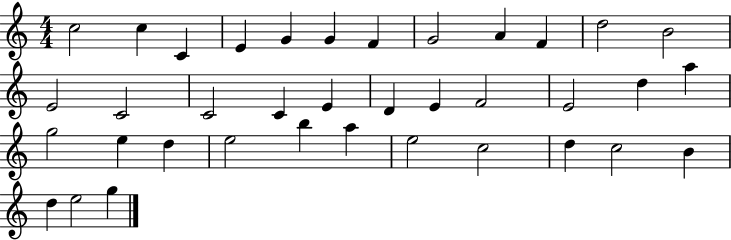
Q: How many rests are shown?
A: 0